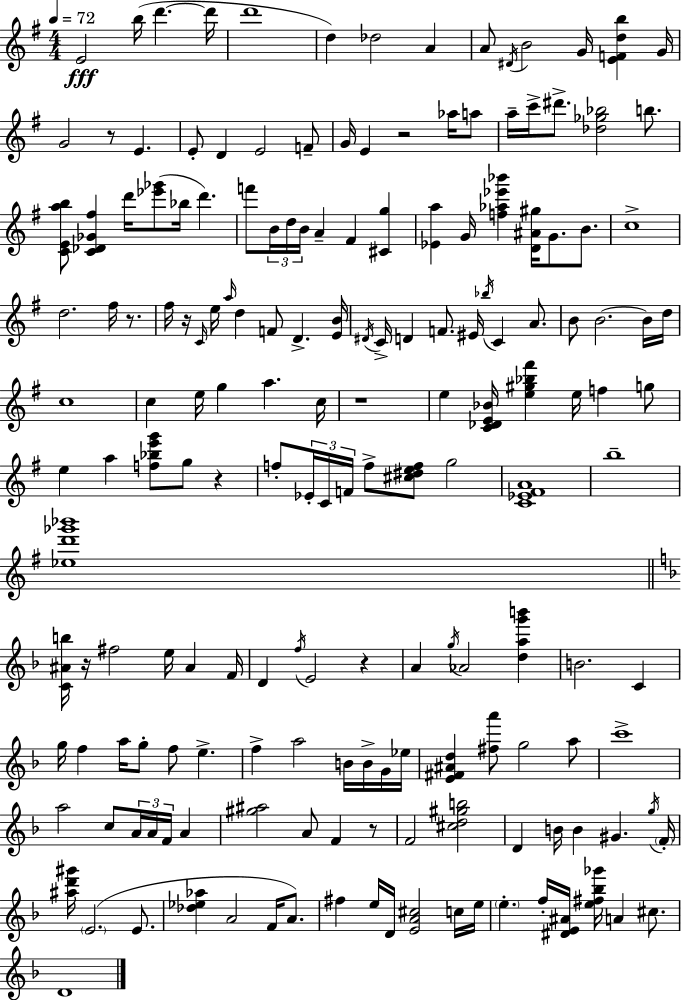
X:1
T:
M:4/4
L:1/8
Q:1/4=72
K:Em
!fff!E4 (b/2 d'3- d'/2 | d'8 | d2) _d4 A2 | A {/^D/2} B4 G/2 [E=F=db]2 G/2 |
G4 z E3 | .E D2 E4 !tenuto!=F | G/2 E2 z4 _a/2 =a | !tenuto!a/2 !accent!c'/2 !accent!^d'3/2 [_d_g_b]4 =b3/2 |
[CEab] [C_D_Gf]2 =d'/2 ([_e'_g'] _b/2 =d'3) | =f' (3B/2 d/2 B/2 !tenuto!A2 ^F2 [^Cg]2 | [_Ea]2 G/2 [=f_a_e'_b']2 [D^A^g]/2 =G3/2 =B3/2 | !accent!c8 |
d6 f/2 z3/2 | f/2 z/2 {C/2} e/2 {a/2} d2 =F !accent!D3 [EB]/2 | {/^D/2} !accent!C/2 =D2 =F3/2 ^E/2 {/_b/2} C2 A3/2 | B B6- B/2 d/2 |
c8 | c2 e/2 g2 a3 c/2 | z8 | e2 [C_DE_B]/2 [e^g_bf']2 e/2 =f2 =g |
e2 a2 [=f_be'g'] g z2 | .=f (3._E/2 C/2 =F/2 !accent!=f [^c^d=e=f] g4 | [C_EFA]8 | !tenuto!b8 |
[_ed'_g'_b']8 ||
K:F
[C^A=b]/2 z/2 ^f4 e/2 ^A2 =F/2 | D2 {/f/2} E4 z2 | A2 {/g/2} _A4 [d=ag'=b']2 | =B6 C2 |
g/2 f2 a/2 .g f !accent!e3 | !accent!f2 a4 =B/2 !accent!=B/2 G/2 _e/2 | [E^F^Ad]2 [^f=a'] g4 =a | !accent!c'8 |
a4 c (3A/2 A/2 F/2 A2 | [^g^a]4 =A F2 z | F4 [^cd^g=b]4 | D2 =B/2 =B2 ^G3 {/=g/2} .F/2 |
[^ad'^g']/2 (E6 E3/2 | [_d_e_a]2 =A4 F/2 =A3/2) | ^f2 e/2 D/2 [EA^c]4 =c/2 e/2 | .e3 .f/2 [^DE^A]/2 [e^fb_g']/2 =A2 ^c3/2 |
D8 |]